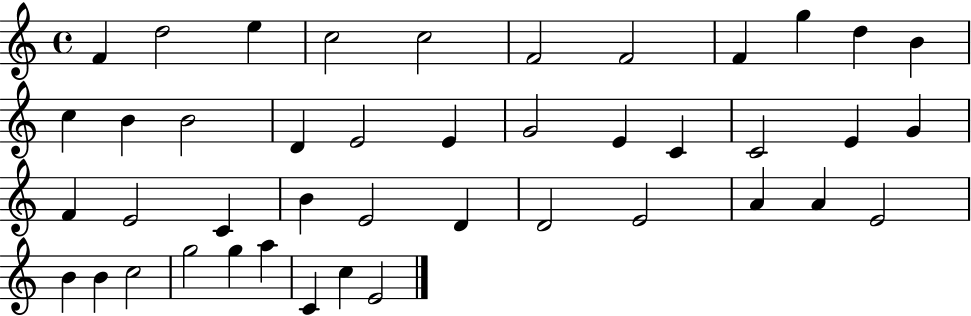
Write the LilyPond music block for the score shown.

{
  \clef treble
  \time 4/4
  \defaultTimeSignature
  \key c \major
  f'4 d''2 e''4 | c''2 c''2 | f'2 f'2 | f'4 g''4 d''4 b'4 | \break c''4 b'4 b'2 | d'4 e'2 e'4 | g'2 e'4 c'4 | c'2 e'4 g'4 | \break f'4 e'2 c'4 | b'4 e'2 d'4 | d'2 e'2 | a'4 a'4 e'2 | \break b'4 b'4 c''2 | g''2 g''4 a''4 | c'4 c''4 e'2 | \bar "|."
}